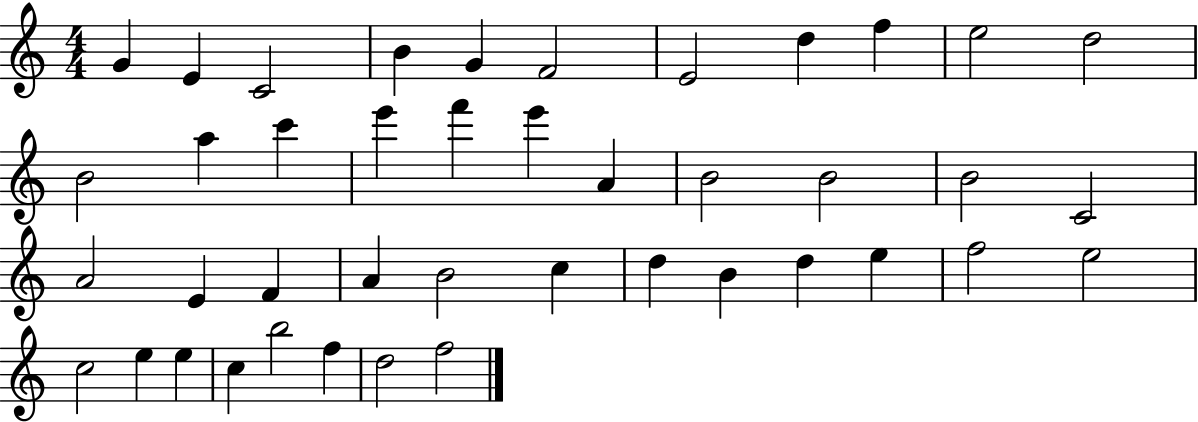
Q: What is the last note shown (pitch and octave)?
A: F5